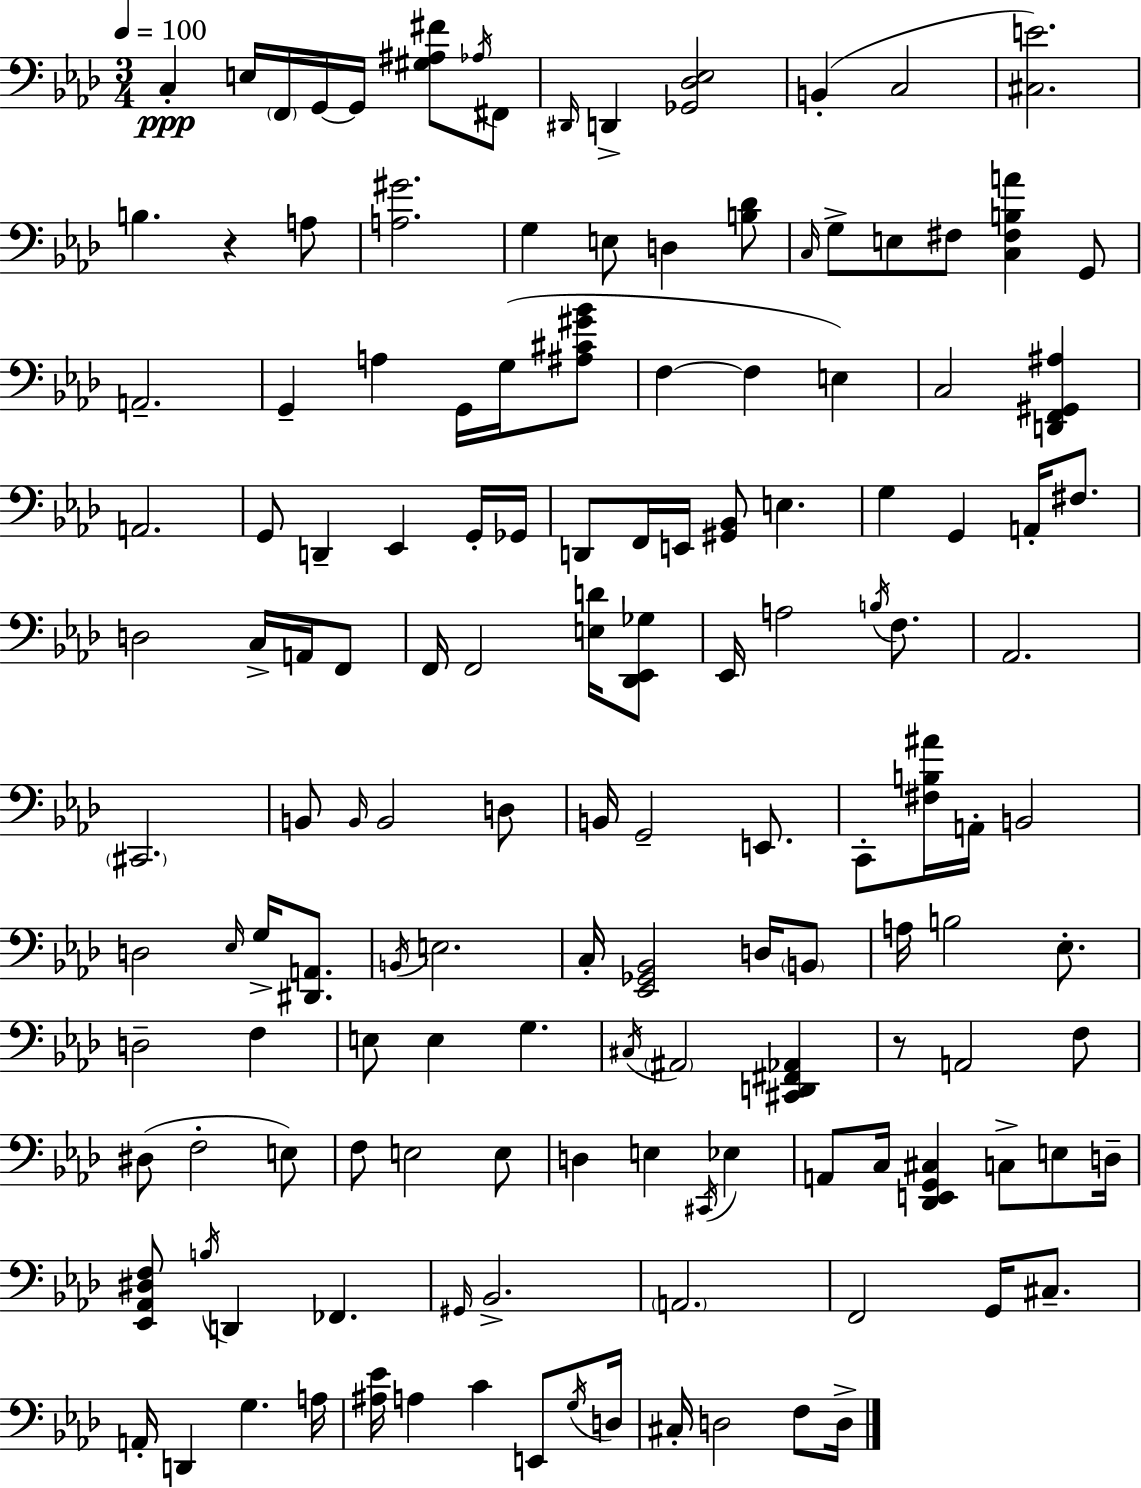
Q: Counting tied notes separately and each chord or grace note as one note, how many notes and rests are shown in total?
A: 143